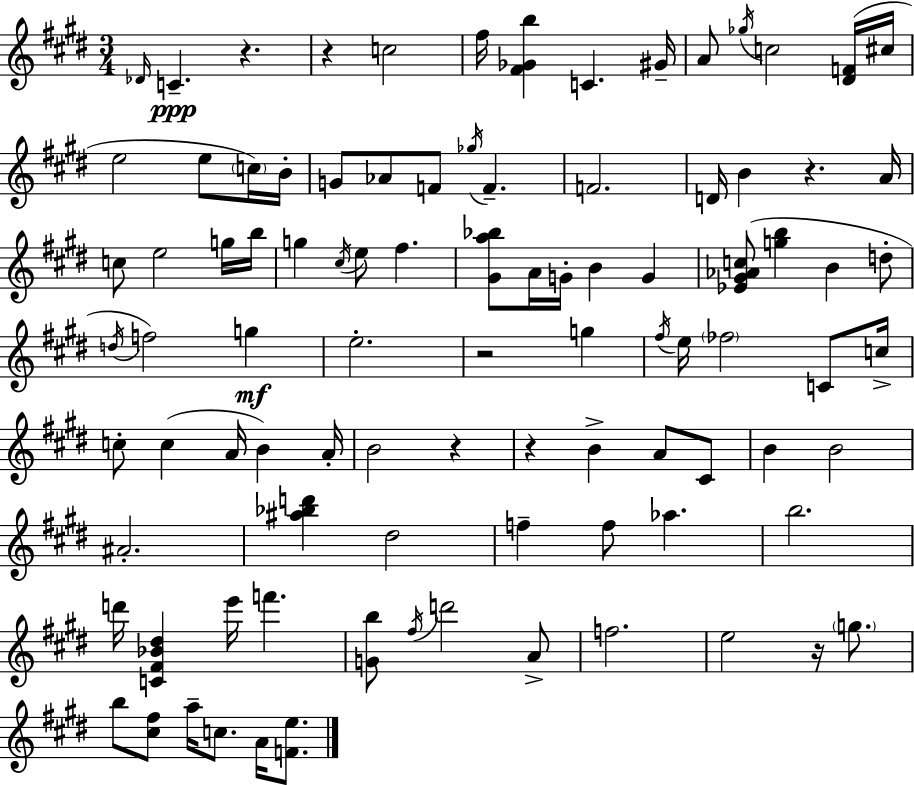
{
  \clef treble
  \numericTimeSignature
  \time 3/4
  \key e \major
  \grace { des'16 }\ppp c'4.-- r4. | r4 c''2 | fis''16 <fis' ges' b''>4 c'4. gis'16-- | a'8 \acciaccatura { ges''16 } c''2 <dis' f'>16( cis''16 | \break e''2 e''8 \parenthesize c''16) b'16-. | g'8 aes'8 f'8 \acciaccatura { ges''16 } f'4.-- | f'2. | d'16 b'4 r4. a'16 | \break c''8 e''2 g''16 b''16 | g''4 \acciaccatura { cis''16 } e''8 fis''4. | <gis' a'' bes''>8 a'16 g'16-. b'4 g'4 | <ees' gis' aes' c''>8( <g'' b''>4 b'4 d''8-. | \break \acciaccatura { d''16 } f''2) g''4\mf | e''2.-. | r2 g''4 | \acciaccatura { fis''16 } e''16 \parenthesize fes''2 c'8 c''16-> | \break c''8-. c''4( a'16 b'4) a'16-. | b'2 r4 | r4 b'4-> a'8 cis'8 | b'4 b'2 | \break ais'2.-. | <ais'' bes'' d'''>4 dis''2 | f''4-- f''8 aes''4. | b''2. | \break d'''16 <c' fis' bes' dis''>4 e'''16 f'''4. | <g' b''>8 \acciaccatura { fis''16 } d'''2 a'8-> | f''2. | e''2 r16 \parenthesize g''8. | \break b''8 <cis'' fis''>8 a''16-- c''8. a'16 <f' e''>8. | \bar "|."
}